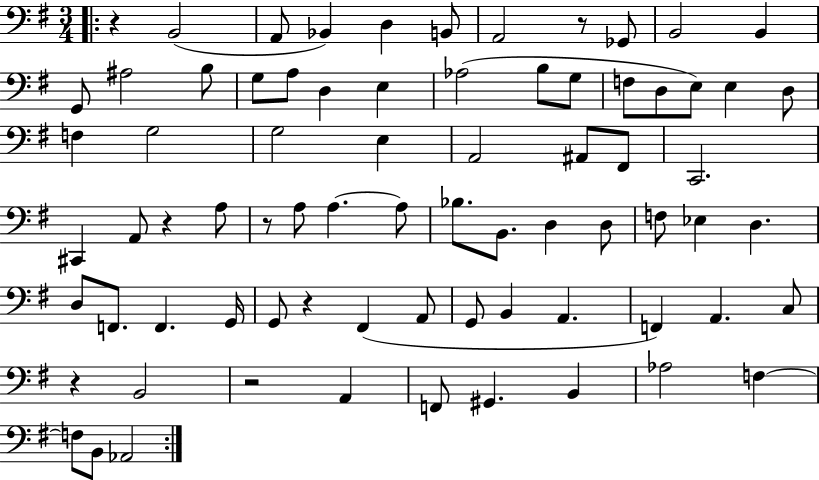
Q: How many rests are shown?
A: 7